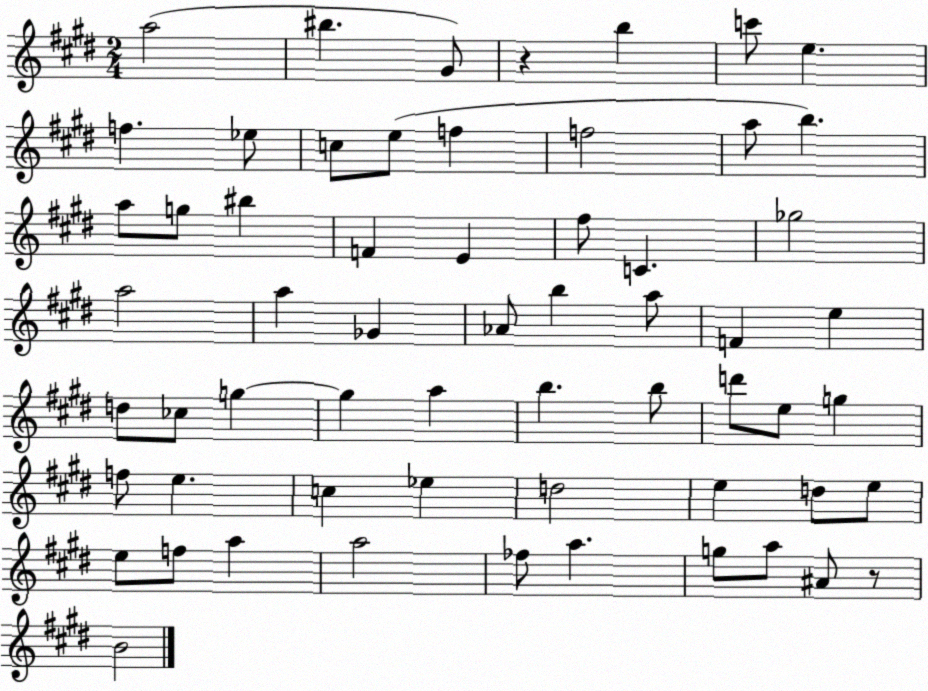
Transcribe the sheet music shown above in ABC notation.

X:1
T:
M:2/4
L:1/8
K:E
(a4 | ^b3 G) | z2 b2 | =c' e3 |
=f3 _e | =c (e =f2 | =f4 | a b3) |
a =g ^b2 | =F2 E2 | f =C3 | _g4 |
a4 | a2 _G2 | _A b2 =a | =F2 e2 |
=d _c =g2- | =g2 a2 | b3 b | =d' e =g2 |
=f e3 | =c2 _e2 | =d4 | e2 =d e |
e =f a2 | a4 | _f a3 | =g a ^A z |
B4 |]